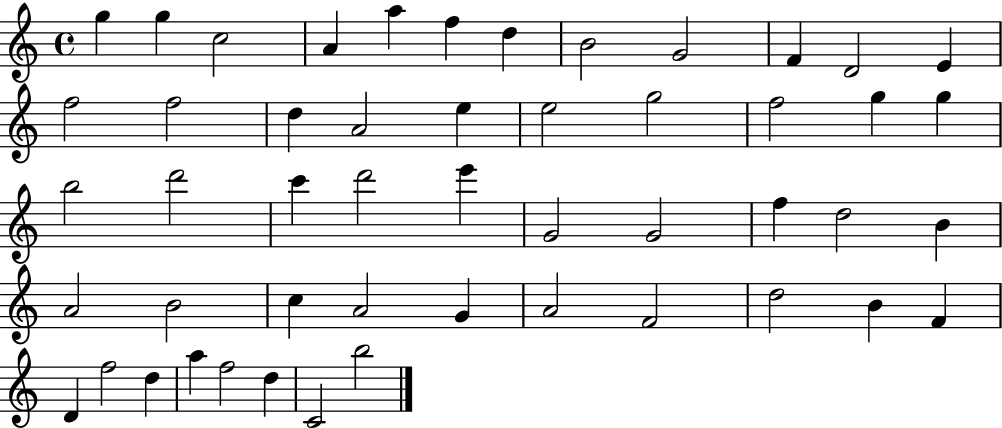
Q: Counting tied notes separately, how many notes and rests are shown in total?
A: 50